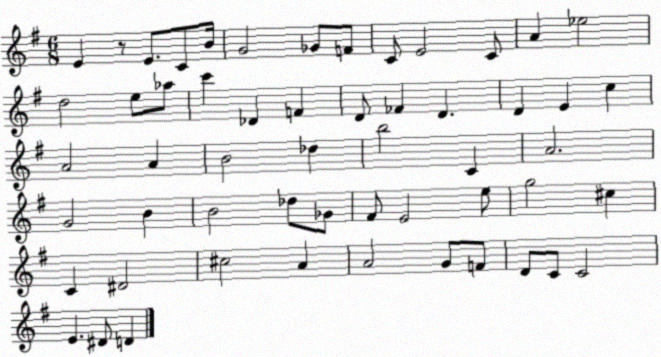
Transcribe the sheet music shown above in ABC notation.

X:1
T:
M:6/8
L:1/8
K:G
E2 z E3/2 C B/2 | G4 _G =F | C E4 C | A2 _e4 |
d4 e _a | c'2 _D2 =F2 | D _F2 D3 | D2 E2 c2 |
A4 A2 | B4 _d2 | b4 C2 | A6 |
G4 B2 | B4 _d _G | F E4 e | g4 ^c2 |
C2 ^D4 | ^c4 A2 | A4 G =F | D C C4 |
E3 ^D =D2 |]